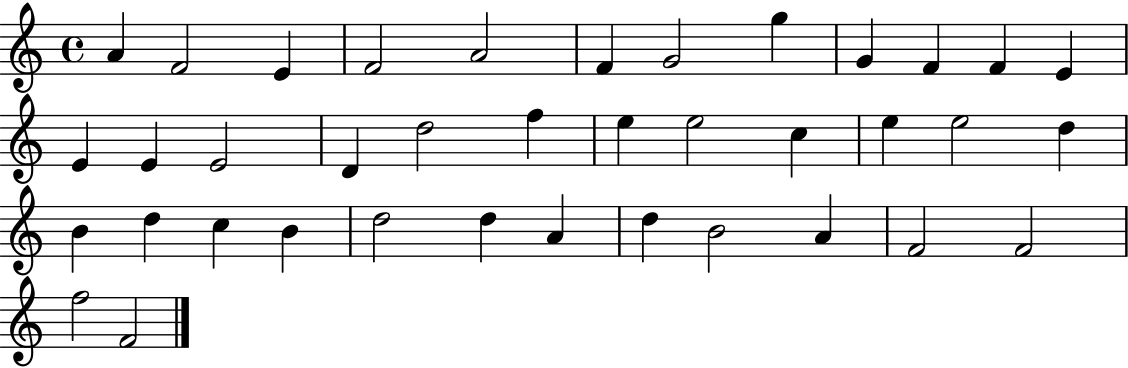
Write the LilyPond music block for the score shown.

{
  \clef treble
  \time 4/4
  \defaultTimeSignature
  \key c \major
  a'4 f'2 e'4 | f'2 a'2 | f'4 g'2 g''4 | g'4 f'4 f'4 e'4 | \break e'4 e'4 e'2 | d'4 d''2 f''4 | e''4 e''2 c''4 | e''4 e''2 d''4 | \break b'4 d''4 c''4 b'4 | d''2 d''4 a'4 | d''4 b'2 a'4 | f'2 f'2 | \break f''2 f'2 | \bar "|."
}